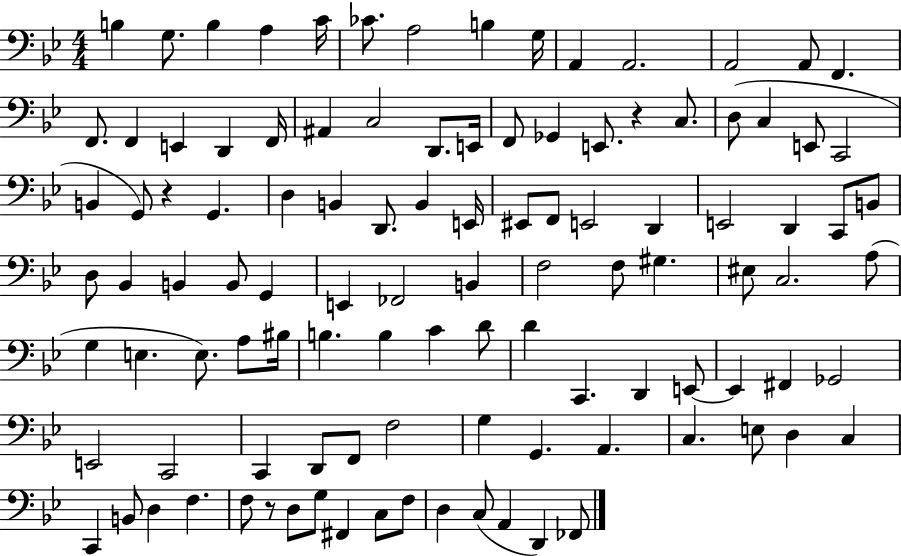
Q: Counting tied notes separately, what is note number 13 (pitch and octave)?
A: A2